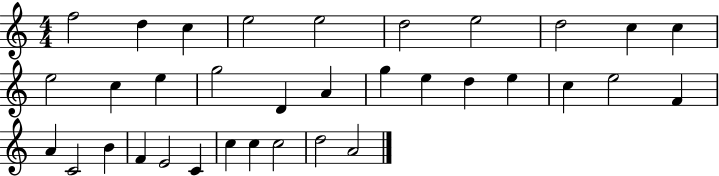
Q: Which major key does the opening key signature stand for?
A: C major